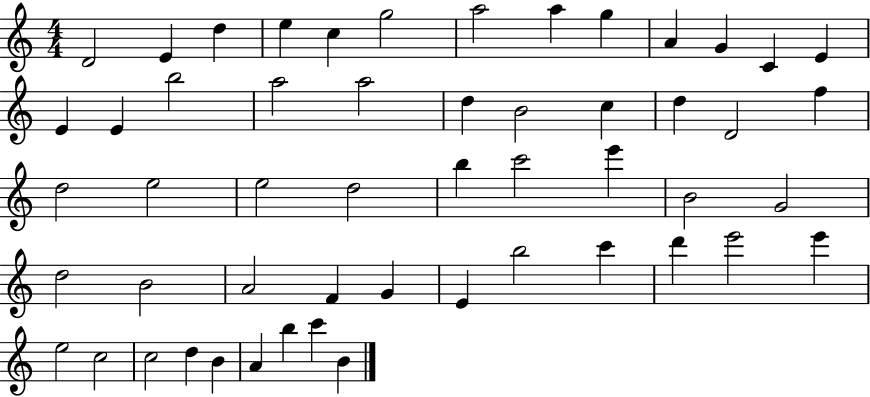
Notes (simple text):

D4/h E4/q D5/q E5/q C5/q G5/h A5/h A5/q G5/q A4/q G4/q C4/q E4/q E4/q E4/q B5/h A5/h A5/h D5/q B4/h C5/q D5/q D4/h F5/q D5/h E5/h E5/h D5/h B5/q C6/h E6/q B4/h G4/h D5/h B4/h A4/h F4/q G4/q E4/q B5/h C6/q D6/q E6/h E6/q E5/h C5/h C5/h D5/q B4/q A4/q B5/q C6/q B4/q